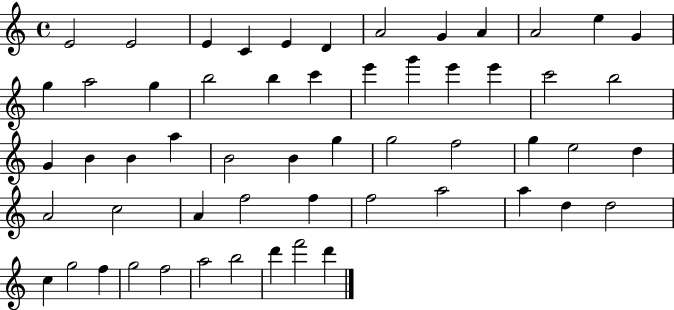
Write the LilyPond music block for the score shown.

{
  \clef treble
  \time 4/4
  \defaultTimeSignature
  \key c \major
  e'2 e'2 | e'4 c'4 e'4 d'4 | a'2 g'4 a'4 | a'2 e''4 g'4 | \break g''4 a''2 g''4 | b''2 b''4 c'''4 | e'''4 g'''4 e'''4 e'''4 | c'''2 b''2 | \break g'4 b'4 b'4 a''4 | b'2 b'4 g''4 | g''2 f''2 | g''4 e''2 d''4 | \break a'2 c''2 | a'4 f''2 f''4 | f''2 a''2 | a''4 d''4 d''2 | \break c''4 g''2 f''4 | g''2 f''2 | a''2 b''2 | d'''4 f'''2 d'''4 | \break \bar "|."
}